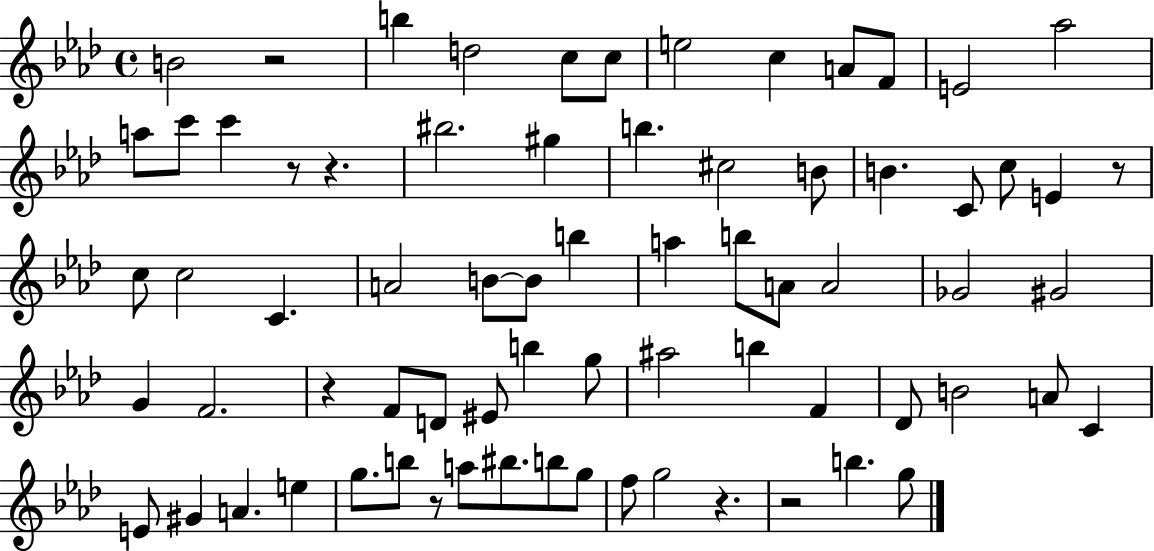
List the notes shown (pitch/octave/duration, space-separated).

B4/h R/h B5/q D5/h C5/e C5/e E5/h C5/q A4/e F4/e E4/h Ab5/h A5/e C6/e C6/q R/e R/q. B#5/h. G#5/q B5/q. C#5/h B4/e B4/q. C4/e C5/e E4/q R/e C5/e C5/h C4/q. A4/h B4/e B4/e B5/q A5/q B5/e A4/e A4/h Gb4/h G#4/h G4/q F4/h. R/q F4/e D4/e E#4/e B5/q G5/e A#5/h B5/q F4/q Db4/e B4/h A4/e C4/q E4/e G#4/q A4/q. E5/q G5/e. B5/e R/e A5/e B#5/e. B5/e G5/e F5/e G5/h R/q. R/h B5/q. G5/e